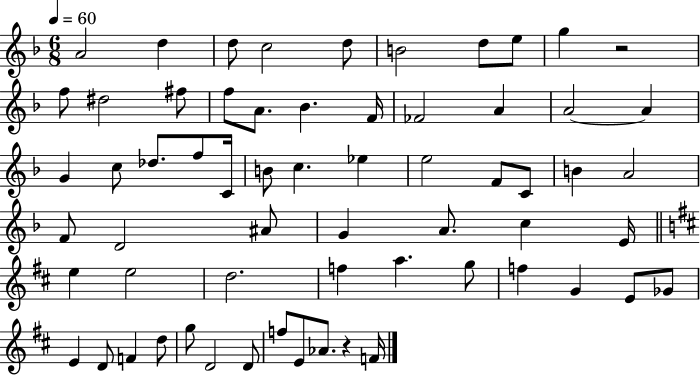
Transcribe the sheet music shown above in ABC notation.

X:1
T:
M:6/8
L:1/8
Q:1/4=60
K:F
A4 d2 | d c4 d | =B4 d e | g2 z4 |
f ^d4 ^f | f A3/2 B3 F/2 | _F4 A2 | A4- A2 |
G2 c _d3/2 f C/2 | =B c3 _e2 | e4 F C | =B2 A4 |
F D4 ^A | G2 A3/2 c2 E/2 ||
K:Bm
e2 e4 | d6 | =f2 a3 g | =f2 G2 E _G |
E2 D =F2 d | g D4 D | =f E _A3/2 z2 =F/2 |]